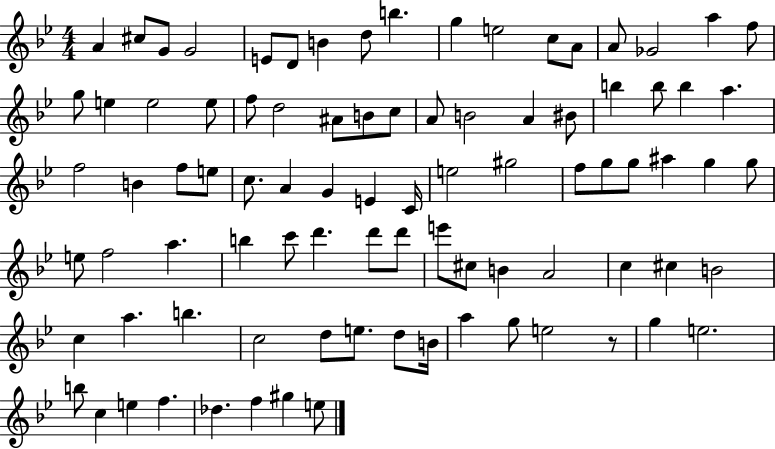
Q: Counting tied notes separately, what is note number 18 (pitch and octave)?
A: G5